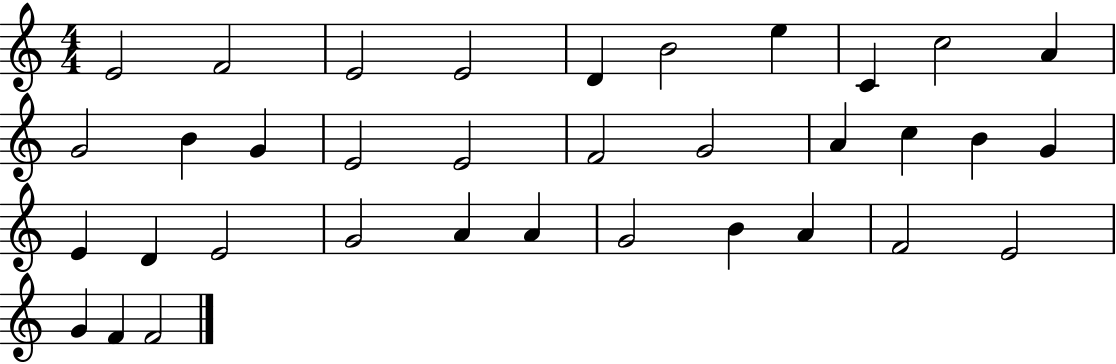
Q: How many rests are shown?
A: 0